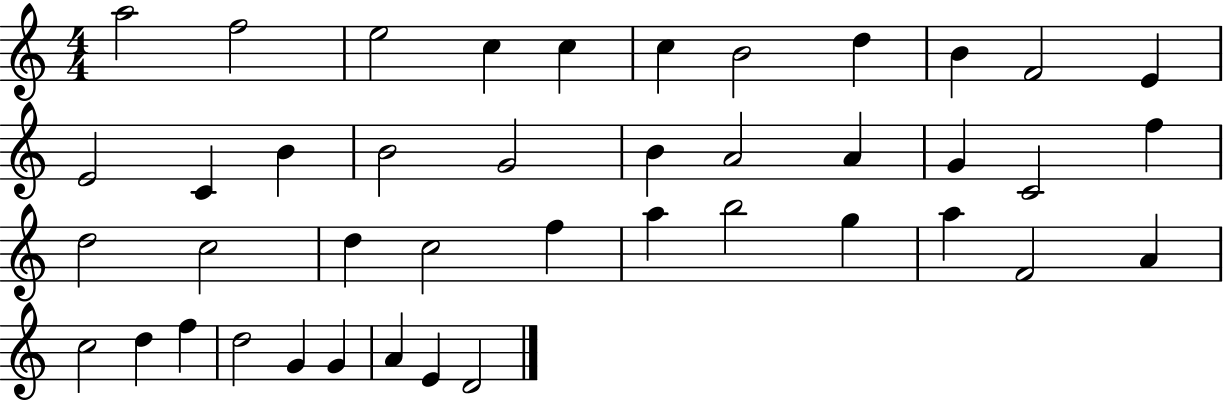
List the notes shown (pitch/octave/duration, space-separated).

A5/h F5/h E5/h C5/q C5/q C5/q B4/h D5/q B4/q F4/h E4/q E4/h C4/q B4/q B4/h G4/h B4/q A4/h A4/q G4/q C4/h F5/q D5/h C5/h D5/q C5/h F5/q A5/q B5/h G5/q A5/q F4/h A4/q C5/h D5/q F5/q D5/h G4/q G4/q A4/q E4/q D4/h